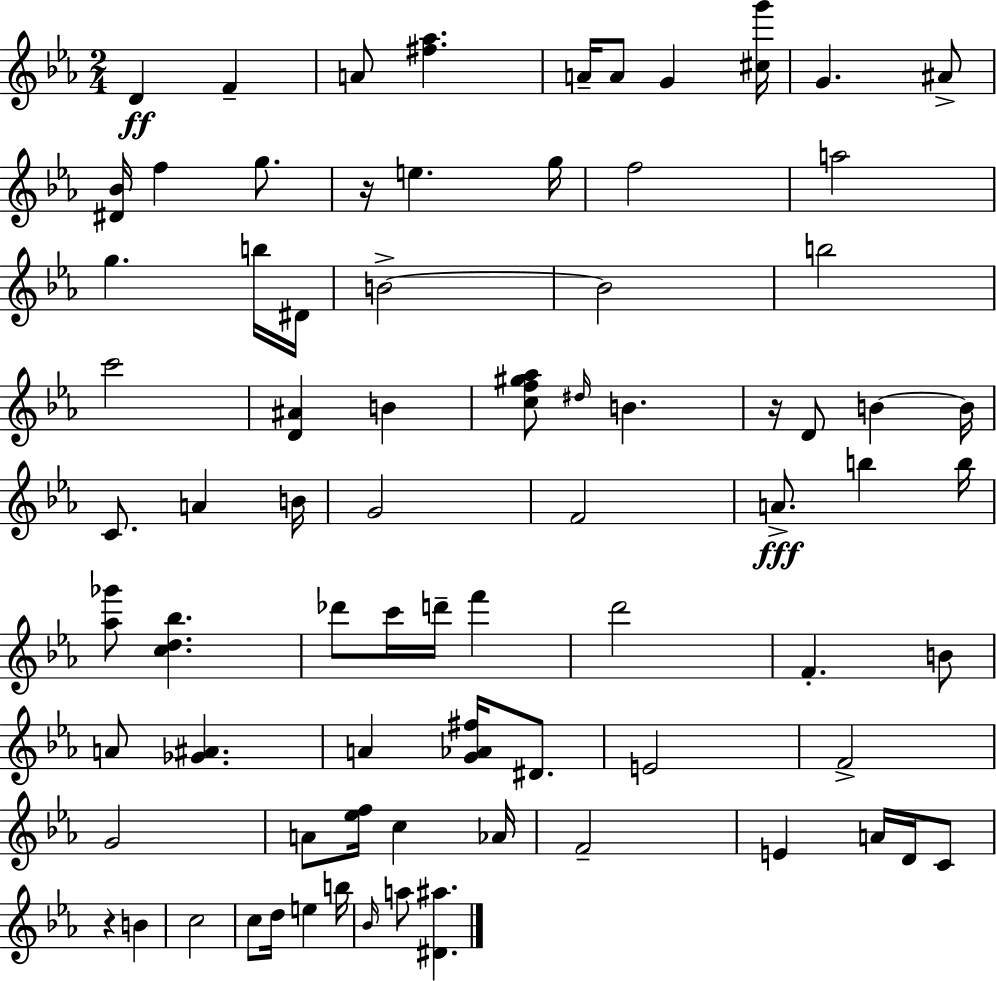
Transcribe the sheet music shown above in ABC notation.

X:1
T:
M:2/4
L:1/8
K:Cm
!ff!D2 !tenuto!F2 | =A [^f_a]3 | !tenuto!=A/2 =A G2 [^cg']/2 | G3 !accent!^A |
[^DB]/2 f2 g3/2 | z/2 =e3 g/2 | f4 | =a4 |
g3 =b/2 ^D/2 | !accent!=B4- | =B4 | =b4 |
c'4 | [D^A]2 =B2 | [cf^ga] {^d/2} =B3 | z/2 D =B2- =B/2 |
C3/2 =A2 =B/2 | G4 | F4 | !fff!!accent!=A3/2 =b2 =b/2 |
[a_g'] [cdb]3 | _d' c'/2 !tenuto!=d'/2 f'2 | d'4 | .F3 =B |
=A [_G^A]3 | =A2 [G_A^f]/2 ^D3/2 | =E4 | !accent!F4 |
G4 | =A [ef]/2 c2 _A/2 | !tenuto!F4 | =E2 =A/2 D/2 C |
z2 =B2 | c4 | c d/2 =e2 =b/2 | {B/2} =a [^D^a]3 |]